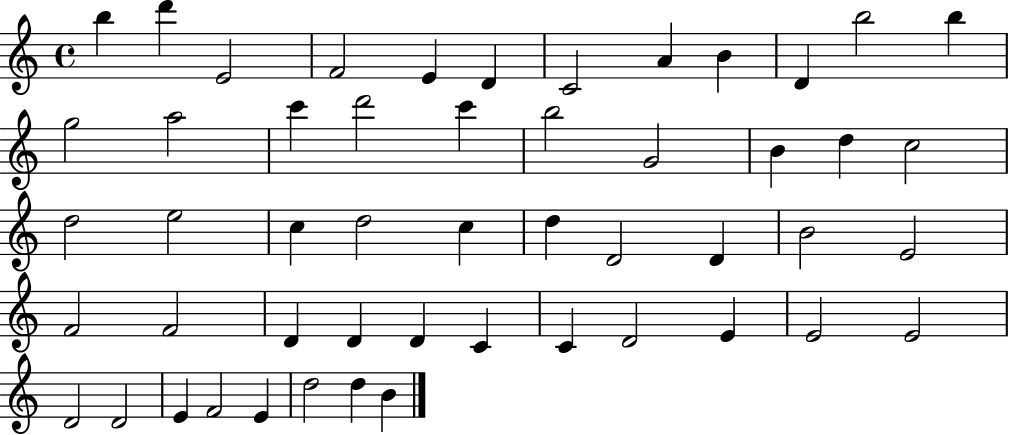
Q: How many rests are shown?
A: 0